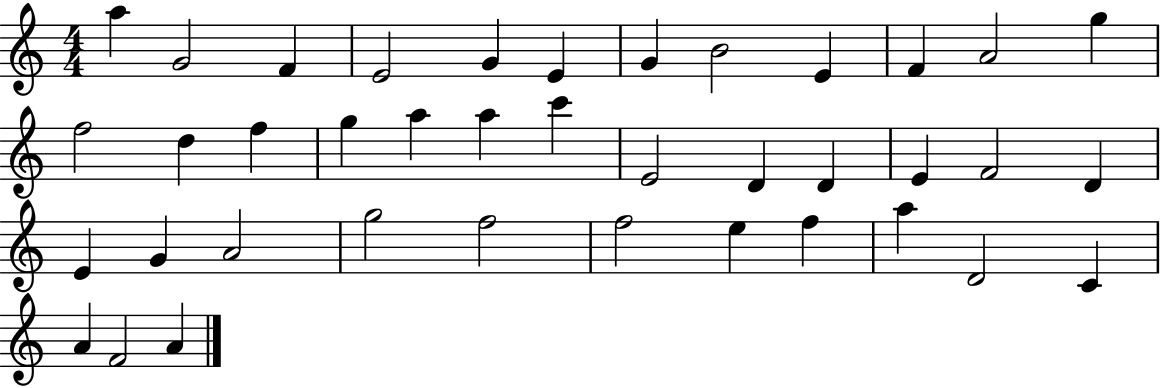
X:1
T:
M:4/4
L:1/8
K:C
a2 G4 F2 | E4 G2 E2 | G2 B4 E2 | F2 A4 g2 |
f4 d2 f2 | g2 a2 a2 c'2 | E4 D2 D2 | E2 F4 D2 |
E2 G2 A4 | g4 f4 | f4 e2 f2 | a2 D4 C2 |
A2 F4 A2 |]